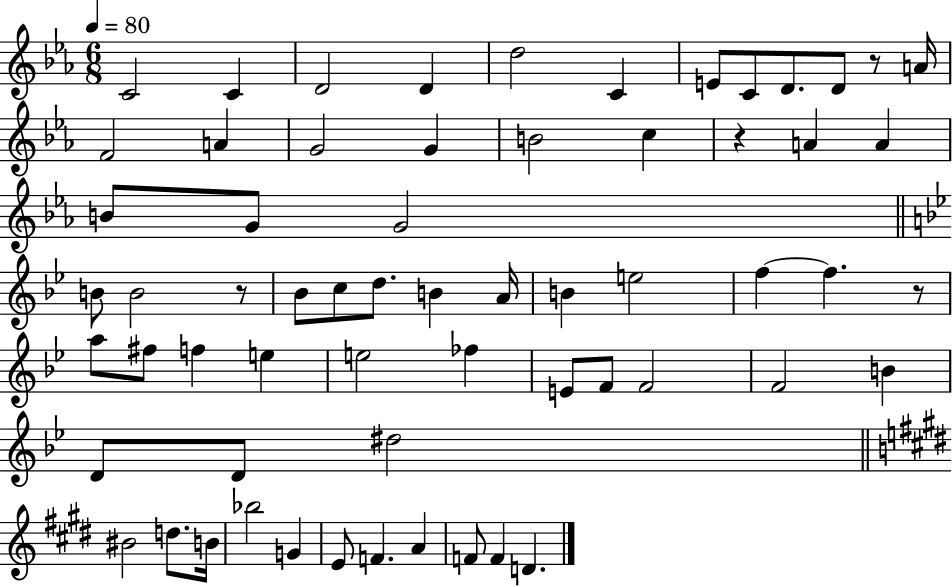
C4/h C4/q D4/h D4/q D5/h C4/q E4/e C4/e D4/e. D4/e R/e A4/s F4/h A4/q G4/h G4/q B4/h C5/q R/q A4/q A4/q B4/e G4/e G4/h B4/e B4/h R/e Bb4/e C5/e D5/e. B4/q A4/s B4/q E5/h F5/q F5/q. R/e A5/e F#5/e F5/q E5/q E5/h Fb5/q E4/e F4/e F4/h F4/h B4/q D4/e D4/e D#5/h B#4/h D5/e. B4/s Bb5/h G4/q E4/e F4/q. A4/q F4/e F4/q D4/q.